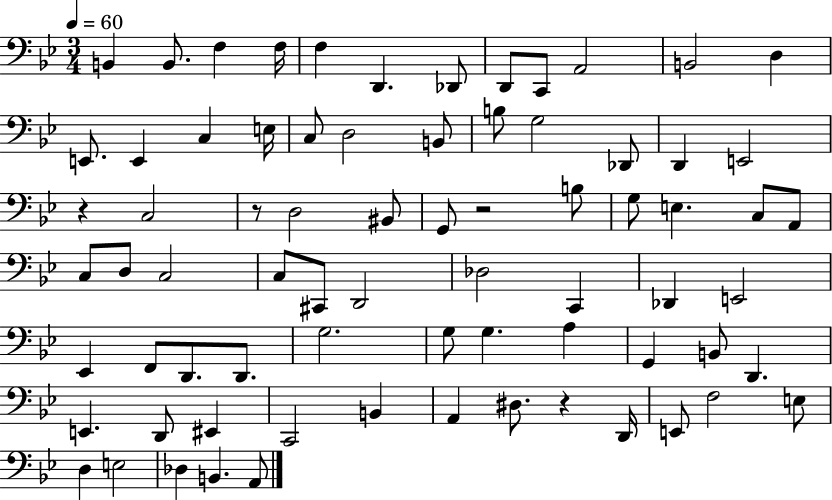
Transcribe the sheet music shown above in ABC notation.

X:1
T:
M:3/4
L:1/8
Q:1/4=60
K:Bb clef=bass
=B,,2 =B,,3/2 F,2 F,/2 | F,2 D,,3 _D,, | D,, C,, A,,4 | =B,,4 D,2 |
=E,,3/2 =E,,2 C,2 =E,/2 | C, D,4 =B,, | =B, G,4 _D,, | D,,2 =E,,4 |
z2 C,4 | z D,4 ^B,, | G,, z4 =B, | G, =E,3 C, A,, |
C, D, C,4 | C, ^C,, D,,4 | _D,4 C,,2 | _D,,2 =E,,4 |
E,,2 F,, D,,3/2 D,,3/2 | G,6 | G, G,3 A,2 | G,,2 =B,, D,,3 |
=E,,3 D,, ^E,,2 | C,,4 =B,,2 | A,,2 ^D,3/2 z2 =D,,/2 | =E,, F,4 =E, |
D,2 =E,4 | _D,2 =B,,3 A,, |]